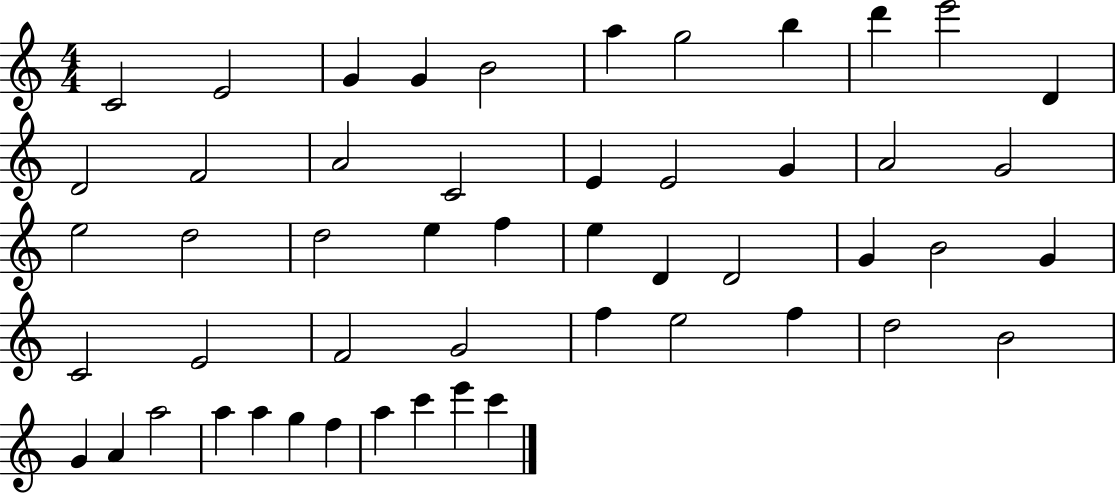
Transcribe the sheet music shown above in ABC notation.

X:1
T:
M:4/4
L:1/8
K:C
C4 E4 | G2 G2 B4 | a2 g4 b2 | d'2 e'4 D2 |
D4 F4 | A4 C4 | E2 E4 G2 | A4 G4 |
e4 d4 | d4 e2 f2 | e2 D2 D4 | G2 B4 G2 |
C4 E4 | F4 G4 | f2 e4 f2 | d4 B4 |
G2 A2 a4 | a2 a2 g2 f2 | a2 c'2 e'2 c'2 |]